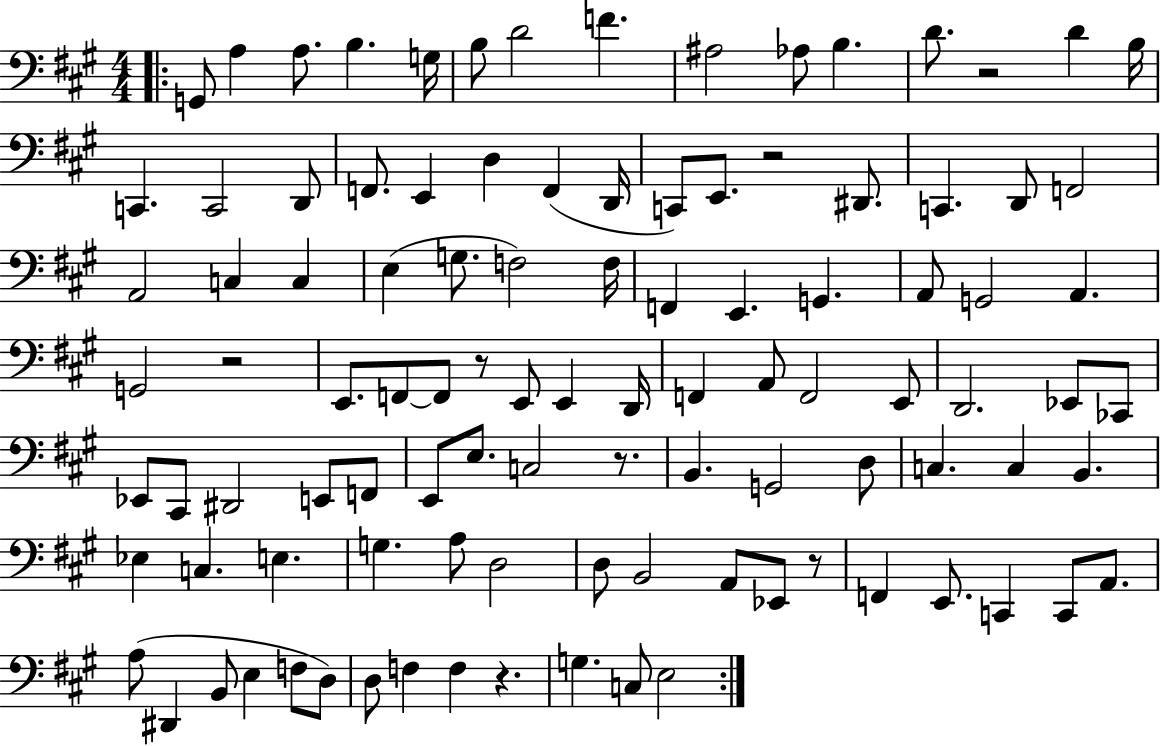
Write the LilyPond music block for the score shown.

{
  \clef bass
  \numericTimeSignature
  \time 4/4
  \key a \major
  \repeat volta 2 { \bar ".|:" g,8 a4 a8. b4. g16 | b8 d'2 f'4. | ais2 aes8 b4. | d'8. r2 d'4 b16 | \break c,4. c,2 d,8 | f,8. e,4 d4 f,4( d,16 | c,8) e,8. r2 dis,8. | c,4. d,8 f,2 | \break a,2 c4 c4 | e4( g8. f2) f16 | f,4 e,4. g,4. | a,8 g,2 a,4. | \break g,2 r2 | e,8. f,8~ f,8 r8 e,8 e,4 d,16 | f,4 a,8 f,2 e,8 | d,2. ees,8 ces,8 | \break ees,8 cis,8 dis,2 e,8 f,8 | e,8 e8. c2 r8. | b,4. g,2 d8 | c4. c4 b,4. | \break ees4 c4. e4. | g4. a8 d2 | d8 b,2 a,8 ees,8 r8 | f,4 e,8. c,4 c,8 a,8. | \break a8( dis,4 b,8 e4 f8 d8) | d8 f4 f4 r4. | g4. c8 e2 | }
}